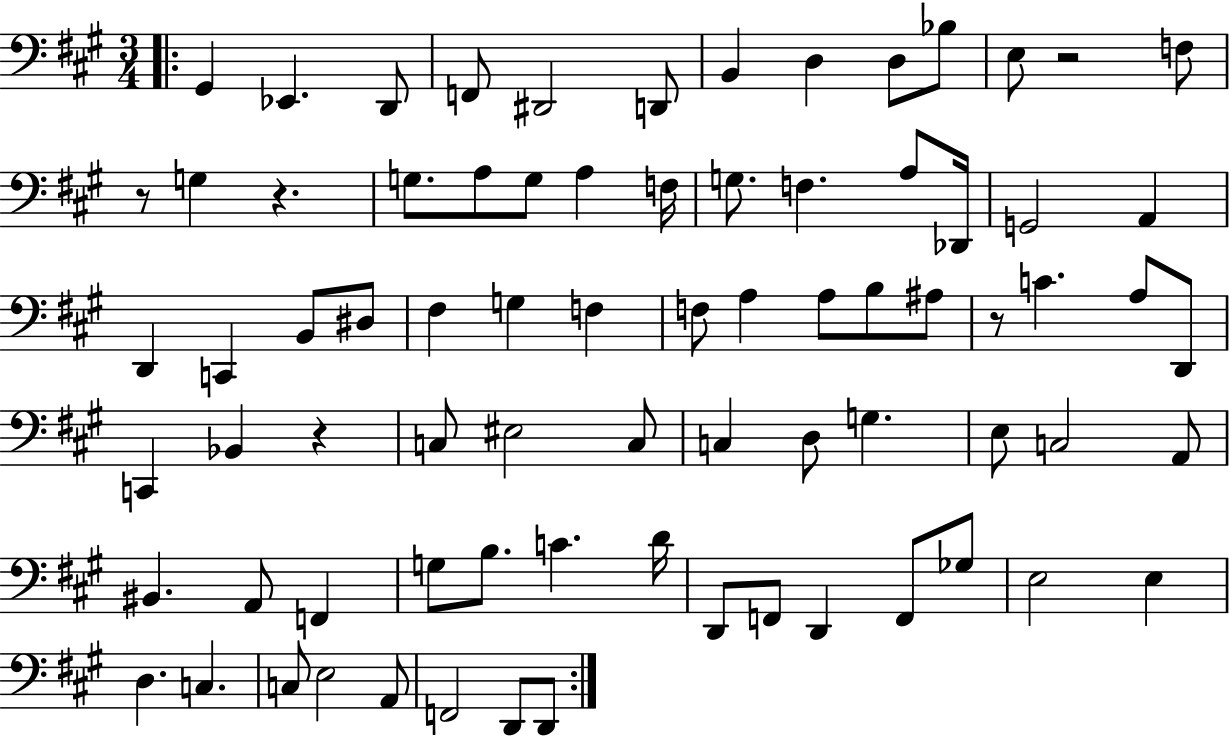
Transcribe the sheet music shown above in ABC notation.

X:1
T:
M:3/4
L:1/8
K:A clef=bass
|: G,,2 _E,,3 D,, | =F,, ^D,,4 =D,, | B,,2 D,2 D, _B, | E, z4 =F, |
z =G,2 z3 | =G,3/2 A, =G, A,2 =F,/2 | =G,3/2 =F,3 A, _D,,/2 | =G,,4 A,,2 |
D,,2 =C,,2 B,, ^D, | F,2 =G,2 =F,2 | =F, A,2 A, B, ^A, | z =C3 A, D,, |
=C,,2 _B,,2 z2 | =C, ^E,4 =C, | =C,2 D, =G,3 | E, =C,4 A,, |
^B,,3 A,, =F,,2 | =G, B,3/2 =C3 D/2 | D,, =F,, D,,2 =F,, _G, | E,4 E,2 |
D,3 =C,3 | =C, E,4 A,, | =F,,4 D,, D,, :|